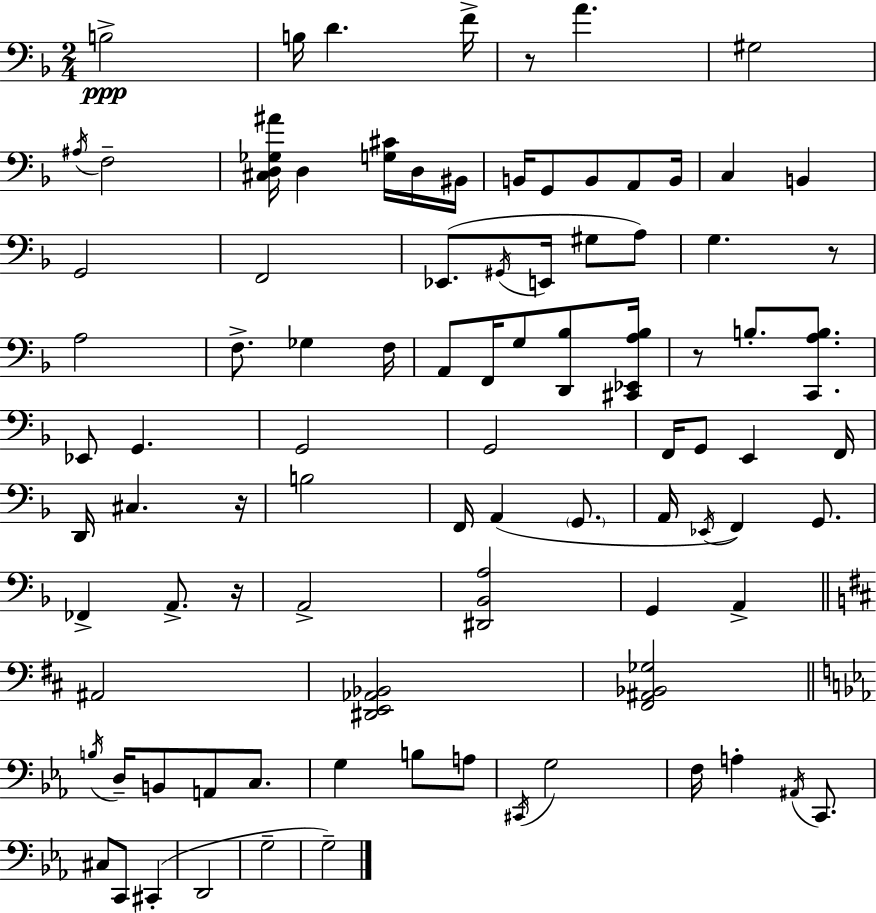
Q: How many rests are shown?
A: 5